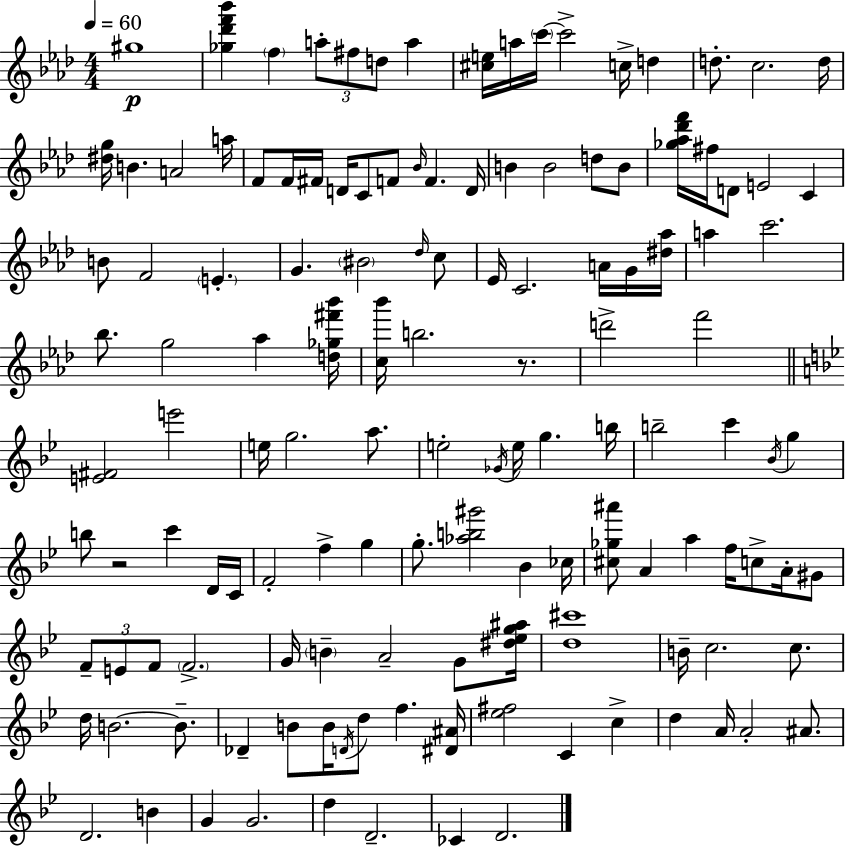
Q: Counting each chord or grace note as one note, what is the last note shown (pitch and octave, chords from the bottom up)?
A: D4